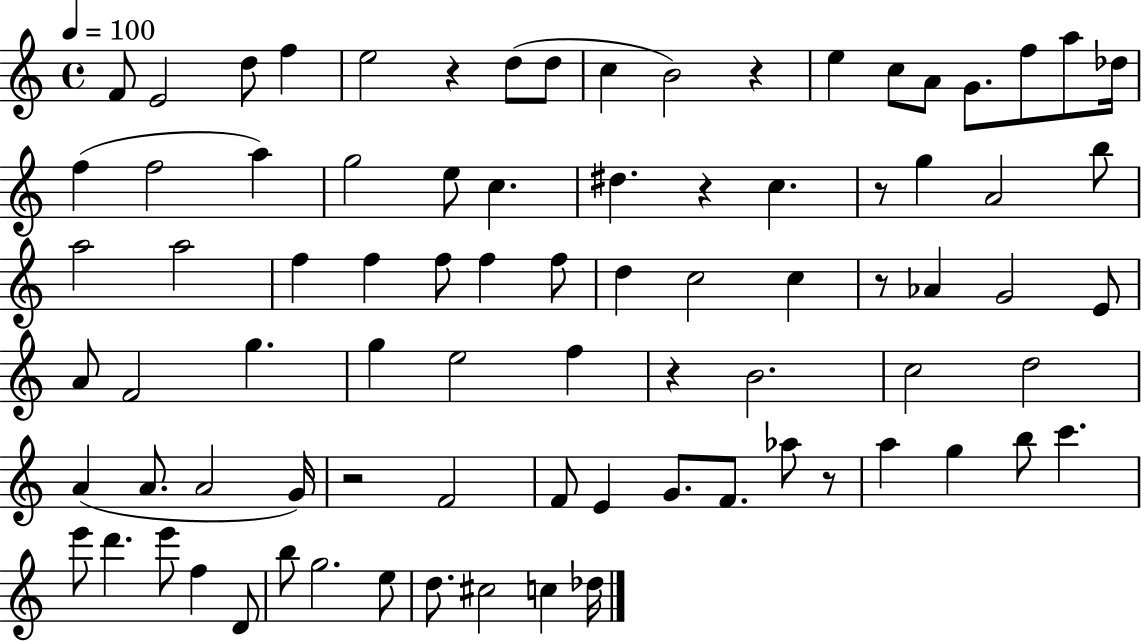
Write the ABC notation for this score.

X:1
T:
M:C
L:1/8
Q:1/4=100
K:C
F E4 d f2 | e4 z2 (d d | c2 B4) z2 | e2 c A G3/2 f a _d/2 |
(f2 f4 a2) | g4 e c3 | ^d3 z2 c3 | z g2 A4 b |
a4 a4 | f2 f2 f f2 f | d2 c4 c2 | z _A2 G4 E |
A F4 g3 | g2 e4 f2 | z2 B6 | c4 d4 |
(A2 A3/2 A4 G/2) | z4 F4 | F E2 G3/2 F3/2 _a z | a2 g2 b c'3 |
e' d'3 e' f2 D | b g6 e | d3/2 ^c4 =c2 _d/2 |]